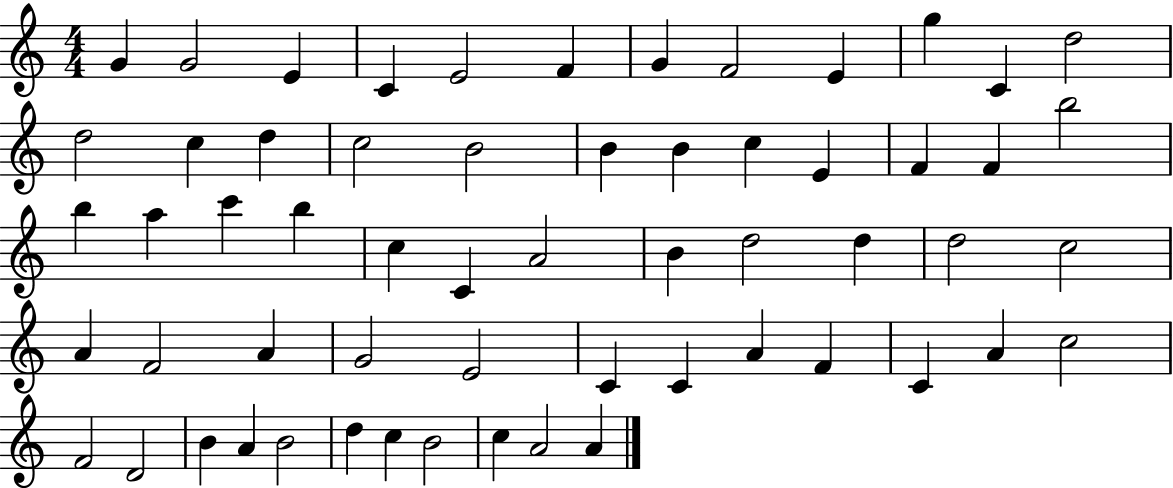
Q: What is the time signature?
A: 4/4